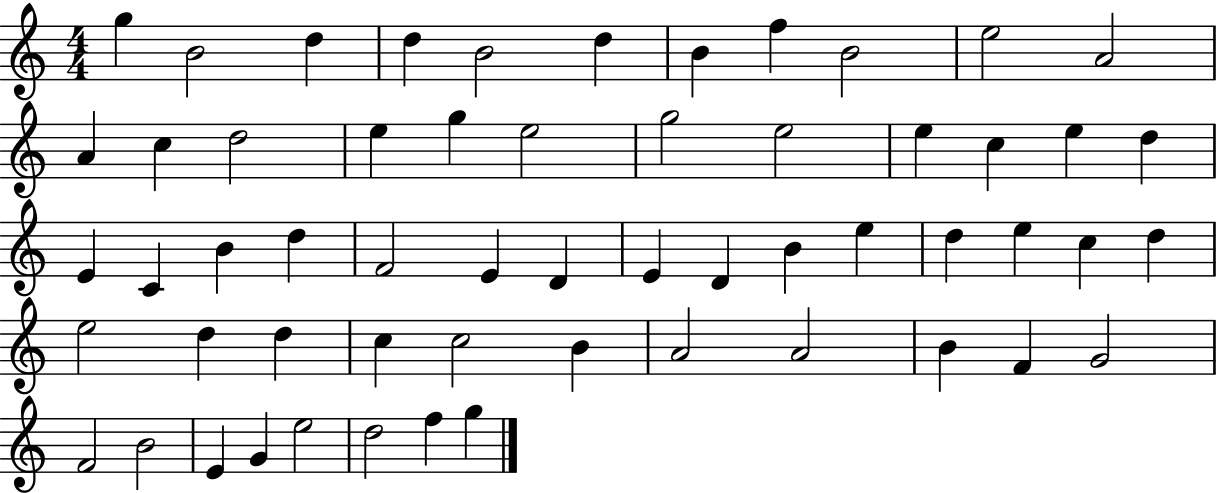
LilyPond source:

{
  \clef treble
  \numericTimeSignature
  \time 4/4
  \key c \major
  g''4 b'2 d''4 | d''4 b'2 d''4 | b'4 f''4 b'2 | e''2 a'2 | \break a'4 c''4 d''2 | e''4 g''4 e''2 | g''2 e''2 | e''4 c''4 e''4 d''4 | \break e'4 c'4 b'4 d''4 | f'2 e'4 d'4 | e'4 d'4 b'4 e''4 | d''4 e''4 c''4 d''4 | \break e''2 d''4 d''4 | c''4 c''2 b'4 | a'2 a'2 | b'4 f'4 g'2 | \break f'2 b'2 | e'4 g'4 e''2 | d''2 f''4 g''4 | \bar "|."
}